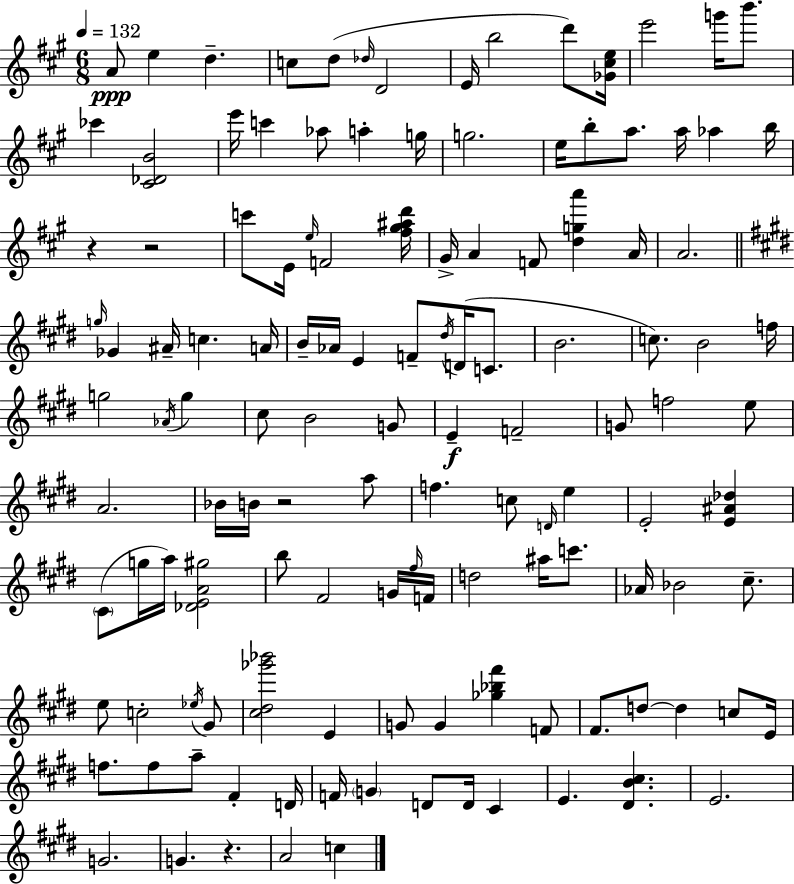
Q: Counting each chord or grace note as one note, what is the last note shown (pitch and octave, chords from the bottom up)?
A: C5